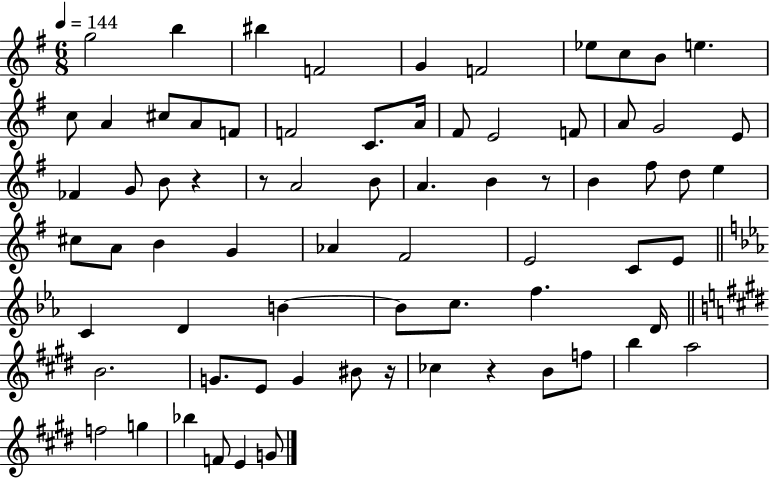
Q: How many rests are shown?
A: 5